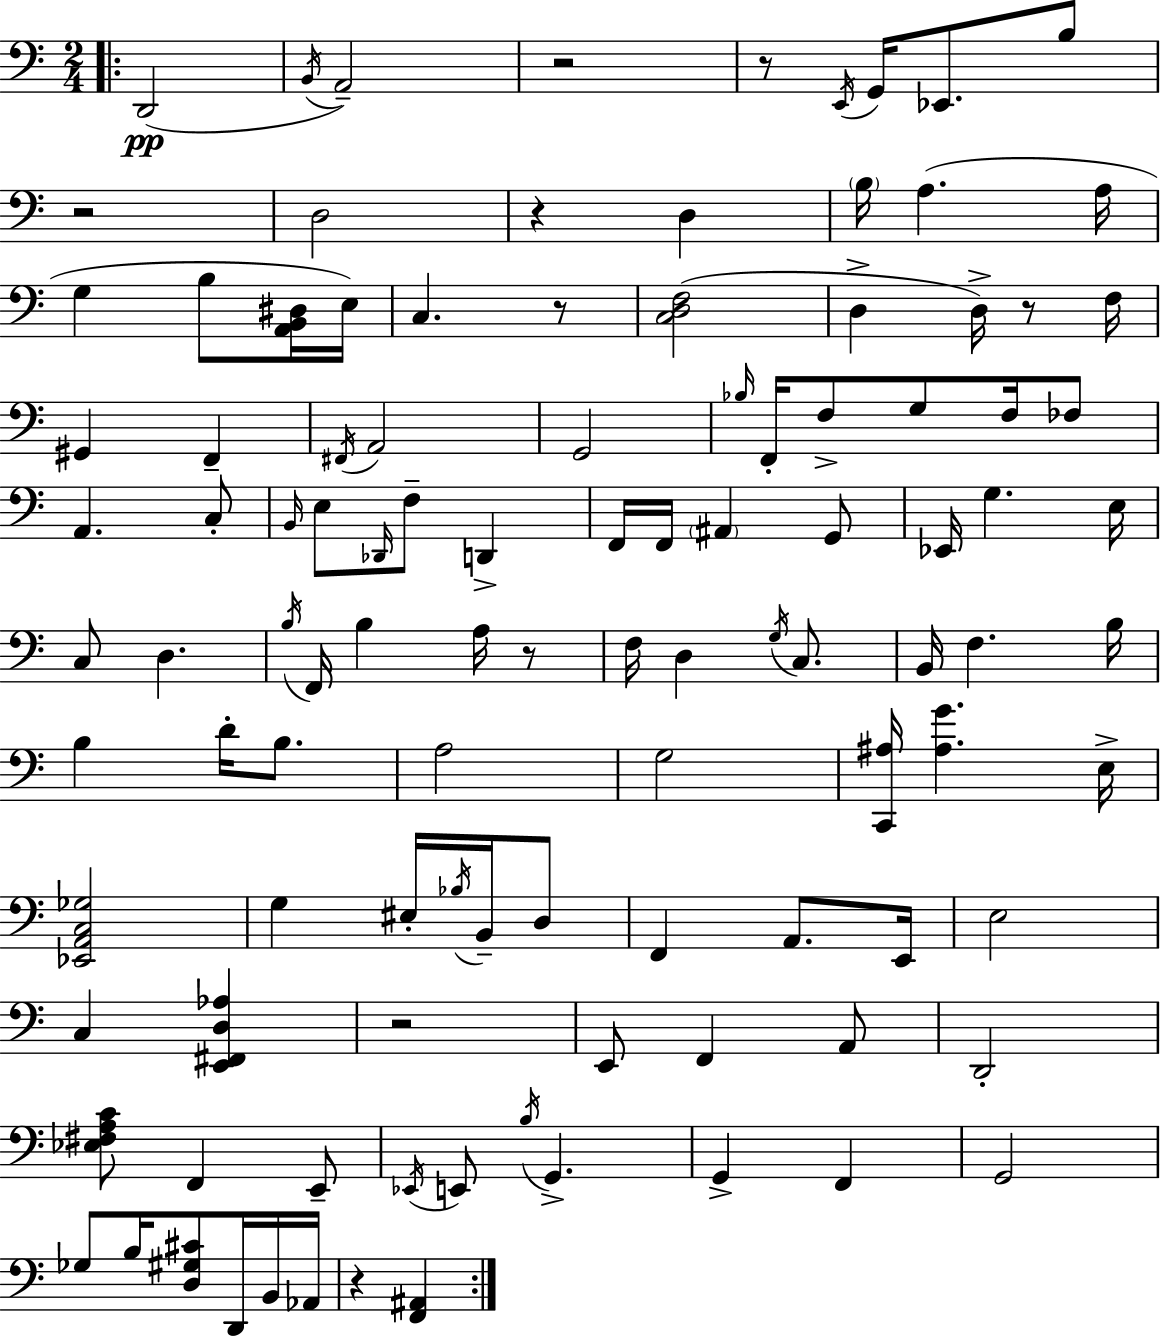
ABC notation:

X:1
T:
M:2/4
L:1/8
K:Am clef=bass
|: (!pp!D,,4 | {/B,,/2} !tenuto!A,,4) | z4 | z {/E,,/2} G,,/2 _E,,3/2 B, |
z4 | D,4 | z2 D,2 | B,/2 (A,3 A,/2 |
G,2 B, [A,,B,,^D,]/2 E,/2) | C,3 z | ([C,D,F,]4 | !accent!D,2 !accent!D,/2) z F,/2 |
^G,,2 !tenuto!F,,2 | {/^F,,/2} A,,4 | G,,4 | {_B,/2} .F,,/2 !accent!F, G, F,/2 _F, |
A,,3 .C, | {B,,/2} E, {_D,,/2} !tenuto!F, !accent!=D,,2 | F,,/2 F,,/2 ^A,,2 G,, | _E,,/2 G,3 =E,/2 |
C, D,3 | {/B,/2} F,,/2 B,2 A,/2 z | F,/2 D,2 {/G,/2} C,3/2 | B,,/2 F,3 B,/2 |
B,2 .D/2 B,3/2 | A,4 | G,4 | [C,,^A,]/2 [^A,G]3 !accent!E,/2 |
[_E,,A,,C,_G,]4 | G,2 .^E,/2 {/_B,/2} !tenuto!=B,,/2 D, | F,,2 A,,3/2 E,,/2 | E,4 |
C,2 [E,,^F,,D,_A,]2 | z4 | E,, F,,2 A,, | .D,,4 |
[_E,^F,A,C] =F,,2 !tenuto!=E,, | {/_E,,/2} =E,, {/B,/2} !accent!G,,3 | !accent!G,,2 F,,2 | G,,4 |
_G, B,/2 [D,^G,^C] D,,/2 B,,/2 _A,,/2 | z2 [F,,^A,,]2 :|